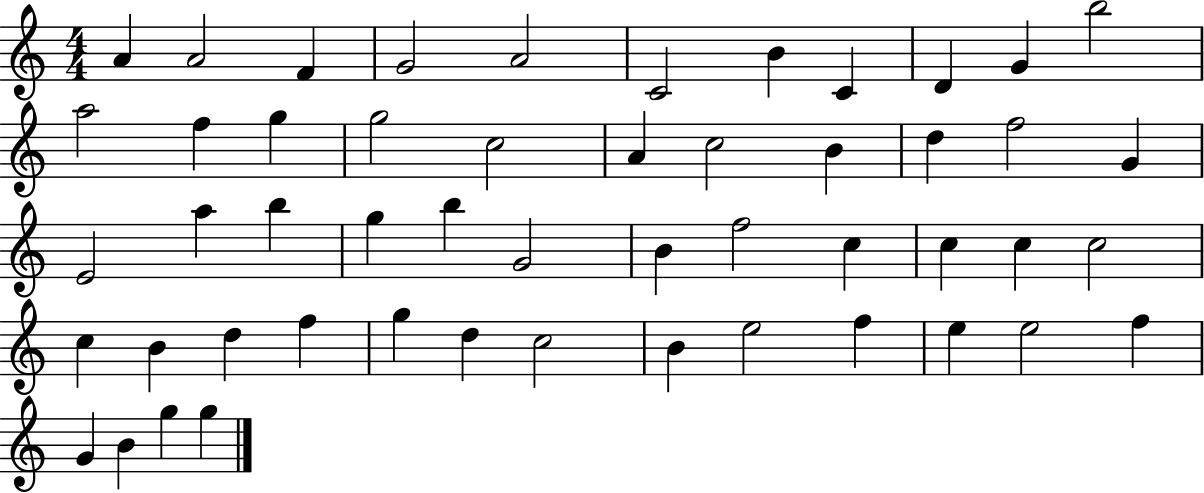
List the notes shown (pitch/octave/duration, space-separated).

A4/q A4/h F4/q G4/h A4/h C4/h B4/q C4/q D4/q G4/q B5/h A5/h F5/q G5/q G5/h C5/h A4/q C5/h B4/q D5/q F5/h G4/q E4/h A5/q B5/q G5/q B5/q G4/h B4/q F5/h C5/q C5/q C5/q C5/h C5/q B4/q D5/q F5/q G5/q D5/q C5/h B4/q E5/h F5/q E5/q E5/h F5/q G4/q B4/q G5/q G5/q